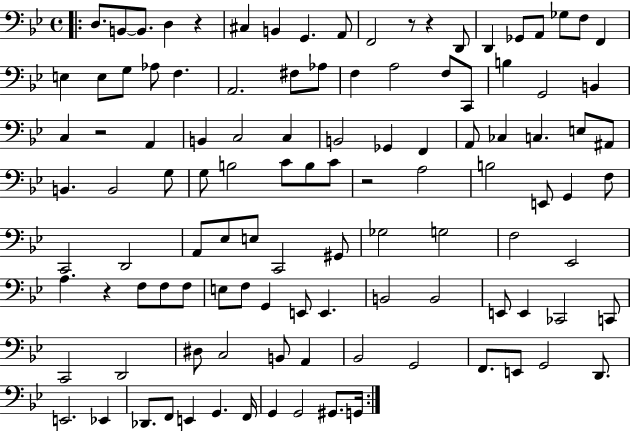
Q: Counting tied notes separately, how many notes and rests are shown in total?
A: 112